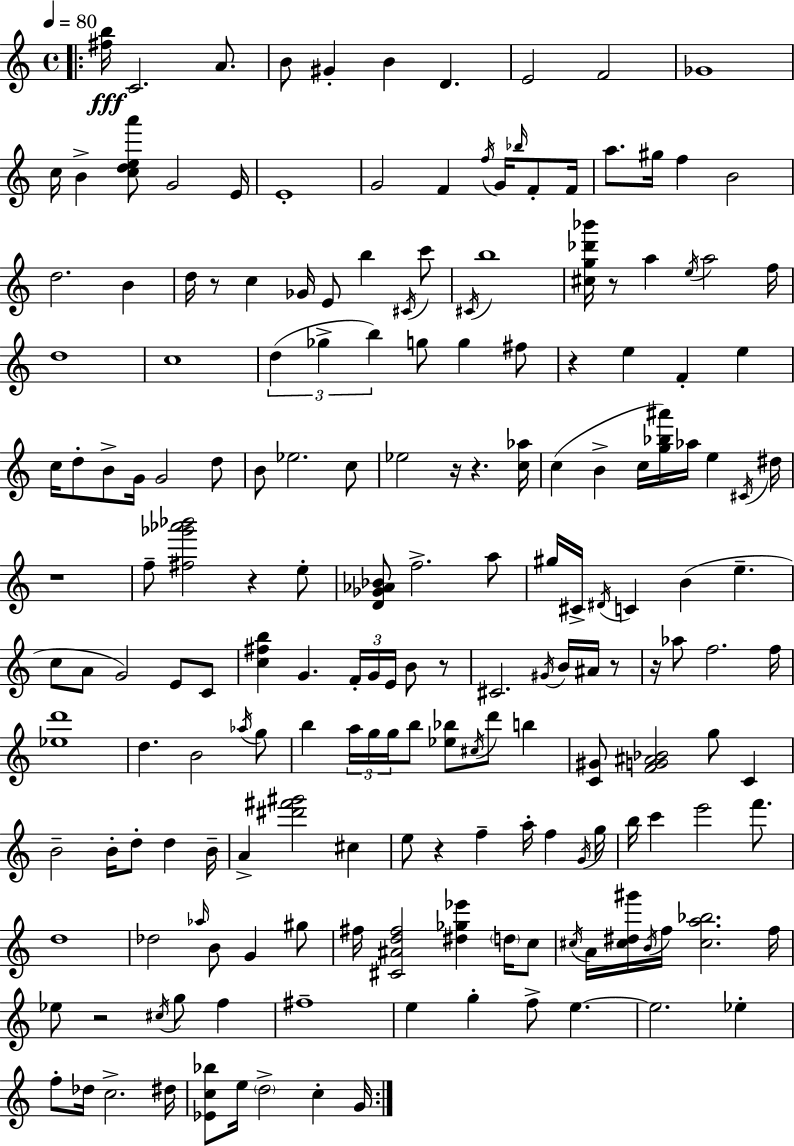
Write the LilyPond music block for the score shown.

{
  \clef treble
  \time 4/4
  \defaultTimeSignature
  \key c \major
  \tempo 4 = 80
  \repeat volta 2 { \bar ".|:" <fis'' b''>16\fff c'2. a'8. | b'8 gis'4-. b'4 d'4. | e'2 f'2 | ges'1 | \break c''16 b'4-> <c'' d'' e'' a'''>8 g'2 e'16 | e'1-. | g'2 f'4 \acciaccatura { f''16 } g'16 \grace { bes''16 } f'8-. f'16 | a''8. gis''16 f''4 b'2 | \break d''2. b'4 | d''16 r8 c''4 ges'16 e'8 b''4 \acciaccatura { cis'16 } c'''8 | \acciaccatura { cis'16 } b''1 | <cis'' g'' des''' bes'''>16 r8 a''4 \acciaccatura { e''16 } a''2 f''16 | \break d''1 | c''1 | \tuplet 3/2 { d''4( ges''4-> b''4) } g''8 g''4 fis''8 | r4 e''4 f'4-. e''4 | \break c''16 d''8-. b'8-> g'16 g'2 d''8 | b'8 ees''2. c''8 | ees''2 r16 r4. <c'' aes''>16 | c''4( b'4-> c''16 <g'' bes'' ais'''>16) aes''16 e''4 \acciaccatura { cis'16 } dis''16 | \break r1 | f''8-- <fis'' ges''' aes''' bes'''>2 r4 e''8-. | <d' ges' aes' bes'>8 f''2.-> a''8 | gis''16 cis'16-> \acciaccatura { dis'16 } c'4 b'4( e''4.-- | \break c''8 a'8 g'2) e'8 c'8 | <c'' fis'' b''>4 g'4. \tuplet 3/2 { f'16-. g'16 e'16 } b'8 r8 | cis'2. \acciaccatura { gis'16 } b'16 ais'16 r8 | r16 aes''8 f''2. f''16 | \break <ees'' d'''>1 | d''4. b'2 \acciaccatura { aes''16 } g''8 | b''4 \tuplet 3/2 { a''16 g''16 g''16 } b''8 <ees'' bes''>8 \acciaccatura { cis''16 } d'''8 b''4 | <c' gis'>8 <f' g' ais' bes'>2 g''8 c'4 | \break b'2-- b'16-. d''8-. d''4 b'16-- | a'4-> <dis''' fis''' gis'''>2 cis''4 | e''8 r4 f''4-- a''16-. f''4 \acciaccatura { g'16 } g''16 | b''16 c'''4 e'''2 f'''8. | \break d''1 | des''2 \grace { aes''16 } b'8 g'4 gis''8 | fis''16 <cis' ais' d'' fis''>2 <dis'' ges'' ees'''>4 \parenthesize d''16 c''8 | \acciaccatura { cis''16 } a'16 <cis'' dis'' gis'''>16 \acciaccatura { b'16 } f''16 <cis'' a'' bes''>2. f''16 | \break ees''8 r2 \acciaccatura { cis''16 } g''8 f''4 | fis''1-- | e''4 g''4-. f''8-> e''4.~ | e''2. ees''4-. | \break f''8-. des''16 c''2.-> dis''16 | <ees' c'' bes''>8 e''16 \parenthesize d''2-> c''4-. g'16 | }
}